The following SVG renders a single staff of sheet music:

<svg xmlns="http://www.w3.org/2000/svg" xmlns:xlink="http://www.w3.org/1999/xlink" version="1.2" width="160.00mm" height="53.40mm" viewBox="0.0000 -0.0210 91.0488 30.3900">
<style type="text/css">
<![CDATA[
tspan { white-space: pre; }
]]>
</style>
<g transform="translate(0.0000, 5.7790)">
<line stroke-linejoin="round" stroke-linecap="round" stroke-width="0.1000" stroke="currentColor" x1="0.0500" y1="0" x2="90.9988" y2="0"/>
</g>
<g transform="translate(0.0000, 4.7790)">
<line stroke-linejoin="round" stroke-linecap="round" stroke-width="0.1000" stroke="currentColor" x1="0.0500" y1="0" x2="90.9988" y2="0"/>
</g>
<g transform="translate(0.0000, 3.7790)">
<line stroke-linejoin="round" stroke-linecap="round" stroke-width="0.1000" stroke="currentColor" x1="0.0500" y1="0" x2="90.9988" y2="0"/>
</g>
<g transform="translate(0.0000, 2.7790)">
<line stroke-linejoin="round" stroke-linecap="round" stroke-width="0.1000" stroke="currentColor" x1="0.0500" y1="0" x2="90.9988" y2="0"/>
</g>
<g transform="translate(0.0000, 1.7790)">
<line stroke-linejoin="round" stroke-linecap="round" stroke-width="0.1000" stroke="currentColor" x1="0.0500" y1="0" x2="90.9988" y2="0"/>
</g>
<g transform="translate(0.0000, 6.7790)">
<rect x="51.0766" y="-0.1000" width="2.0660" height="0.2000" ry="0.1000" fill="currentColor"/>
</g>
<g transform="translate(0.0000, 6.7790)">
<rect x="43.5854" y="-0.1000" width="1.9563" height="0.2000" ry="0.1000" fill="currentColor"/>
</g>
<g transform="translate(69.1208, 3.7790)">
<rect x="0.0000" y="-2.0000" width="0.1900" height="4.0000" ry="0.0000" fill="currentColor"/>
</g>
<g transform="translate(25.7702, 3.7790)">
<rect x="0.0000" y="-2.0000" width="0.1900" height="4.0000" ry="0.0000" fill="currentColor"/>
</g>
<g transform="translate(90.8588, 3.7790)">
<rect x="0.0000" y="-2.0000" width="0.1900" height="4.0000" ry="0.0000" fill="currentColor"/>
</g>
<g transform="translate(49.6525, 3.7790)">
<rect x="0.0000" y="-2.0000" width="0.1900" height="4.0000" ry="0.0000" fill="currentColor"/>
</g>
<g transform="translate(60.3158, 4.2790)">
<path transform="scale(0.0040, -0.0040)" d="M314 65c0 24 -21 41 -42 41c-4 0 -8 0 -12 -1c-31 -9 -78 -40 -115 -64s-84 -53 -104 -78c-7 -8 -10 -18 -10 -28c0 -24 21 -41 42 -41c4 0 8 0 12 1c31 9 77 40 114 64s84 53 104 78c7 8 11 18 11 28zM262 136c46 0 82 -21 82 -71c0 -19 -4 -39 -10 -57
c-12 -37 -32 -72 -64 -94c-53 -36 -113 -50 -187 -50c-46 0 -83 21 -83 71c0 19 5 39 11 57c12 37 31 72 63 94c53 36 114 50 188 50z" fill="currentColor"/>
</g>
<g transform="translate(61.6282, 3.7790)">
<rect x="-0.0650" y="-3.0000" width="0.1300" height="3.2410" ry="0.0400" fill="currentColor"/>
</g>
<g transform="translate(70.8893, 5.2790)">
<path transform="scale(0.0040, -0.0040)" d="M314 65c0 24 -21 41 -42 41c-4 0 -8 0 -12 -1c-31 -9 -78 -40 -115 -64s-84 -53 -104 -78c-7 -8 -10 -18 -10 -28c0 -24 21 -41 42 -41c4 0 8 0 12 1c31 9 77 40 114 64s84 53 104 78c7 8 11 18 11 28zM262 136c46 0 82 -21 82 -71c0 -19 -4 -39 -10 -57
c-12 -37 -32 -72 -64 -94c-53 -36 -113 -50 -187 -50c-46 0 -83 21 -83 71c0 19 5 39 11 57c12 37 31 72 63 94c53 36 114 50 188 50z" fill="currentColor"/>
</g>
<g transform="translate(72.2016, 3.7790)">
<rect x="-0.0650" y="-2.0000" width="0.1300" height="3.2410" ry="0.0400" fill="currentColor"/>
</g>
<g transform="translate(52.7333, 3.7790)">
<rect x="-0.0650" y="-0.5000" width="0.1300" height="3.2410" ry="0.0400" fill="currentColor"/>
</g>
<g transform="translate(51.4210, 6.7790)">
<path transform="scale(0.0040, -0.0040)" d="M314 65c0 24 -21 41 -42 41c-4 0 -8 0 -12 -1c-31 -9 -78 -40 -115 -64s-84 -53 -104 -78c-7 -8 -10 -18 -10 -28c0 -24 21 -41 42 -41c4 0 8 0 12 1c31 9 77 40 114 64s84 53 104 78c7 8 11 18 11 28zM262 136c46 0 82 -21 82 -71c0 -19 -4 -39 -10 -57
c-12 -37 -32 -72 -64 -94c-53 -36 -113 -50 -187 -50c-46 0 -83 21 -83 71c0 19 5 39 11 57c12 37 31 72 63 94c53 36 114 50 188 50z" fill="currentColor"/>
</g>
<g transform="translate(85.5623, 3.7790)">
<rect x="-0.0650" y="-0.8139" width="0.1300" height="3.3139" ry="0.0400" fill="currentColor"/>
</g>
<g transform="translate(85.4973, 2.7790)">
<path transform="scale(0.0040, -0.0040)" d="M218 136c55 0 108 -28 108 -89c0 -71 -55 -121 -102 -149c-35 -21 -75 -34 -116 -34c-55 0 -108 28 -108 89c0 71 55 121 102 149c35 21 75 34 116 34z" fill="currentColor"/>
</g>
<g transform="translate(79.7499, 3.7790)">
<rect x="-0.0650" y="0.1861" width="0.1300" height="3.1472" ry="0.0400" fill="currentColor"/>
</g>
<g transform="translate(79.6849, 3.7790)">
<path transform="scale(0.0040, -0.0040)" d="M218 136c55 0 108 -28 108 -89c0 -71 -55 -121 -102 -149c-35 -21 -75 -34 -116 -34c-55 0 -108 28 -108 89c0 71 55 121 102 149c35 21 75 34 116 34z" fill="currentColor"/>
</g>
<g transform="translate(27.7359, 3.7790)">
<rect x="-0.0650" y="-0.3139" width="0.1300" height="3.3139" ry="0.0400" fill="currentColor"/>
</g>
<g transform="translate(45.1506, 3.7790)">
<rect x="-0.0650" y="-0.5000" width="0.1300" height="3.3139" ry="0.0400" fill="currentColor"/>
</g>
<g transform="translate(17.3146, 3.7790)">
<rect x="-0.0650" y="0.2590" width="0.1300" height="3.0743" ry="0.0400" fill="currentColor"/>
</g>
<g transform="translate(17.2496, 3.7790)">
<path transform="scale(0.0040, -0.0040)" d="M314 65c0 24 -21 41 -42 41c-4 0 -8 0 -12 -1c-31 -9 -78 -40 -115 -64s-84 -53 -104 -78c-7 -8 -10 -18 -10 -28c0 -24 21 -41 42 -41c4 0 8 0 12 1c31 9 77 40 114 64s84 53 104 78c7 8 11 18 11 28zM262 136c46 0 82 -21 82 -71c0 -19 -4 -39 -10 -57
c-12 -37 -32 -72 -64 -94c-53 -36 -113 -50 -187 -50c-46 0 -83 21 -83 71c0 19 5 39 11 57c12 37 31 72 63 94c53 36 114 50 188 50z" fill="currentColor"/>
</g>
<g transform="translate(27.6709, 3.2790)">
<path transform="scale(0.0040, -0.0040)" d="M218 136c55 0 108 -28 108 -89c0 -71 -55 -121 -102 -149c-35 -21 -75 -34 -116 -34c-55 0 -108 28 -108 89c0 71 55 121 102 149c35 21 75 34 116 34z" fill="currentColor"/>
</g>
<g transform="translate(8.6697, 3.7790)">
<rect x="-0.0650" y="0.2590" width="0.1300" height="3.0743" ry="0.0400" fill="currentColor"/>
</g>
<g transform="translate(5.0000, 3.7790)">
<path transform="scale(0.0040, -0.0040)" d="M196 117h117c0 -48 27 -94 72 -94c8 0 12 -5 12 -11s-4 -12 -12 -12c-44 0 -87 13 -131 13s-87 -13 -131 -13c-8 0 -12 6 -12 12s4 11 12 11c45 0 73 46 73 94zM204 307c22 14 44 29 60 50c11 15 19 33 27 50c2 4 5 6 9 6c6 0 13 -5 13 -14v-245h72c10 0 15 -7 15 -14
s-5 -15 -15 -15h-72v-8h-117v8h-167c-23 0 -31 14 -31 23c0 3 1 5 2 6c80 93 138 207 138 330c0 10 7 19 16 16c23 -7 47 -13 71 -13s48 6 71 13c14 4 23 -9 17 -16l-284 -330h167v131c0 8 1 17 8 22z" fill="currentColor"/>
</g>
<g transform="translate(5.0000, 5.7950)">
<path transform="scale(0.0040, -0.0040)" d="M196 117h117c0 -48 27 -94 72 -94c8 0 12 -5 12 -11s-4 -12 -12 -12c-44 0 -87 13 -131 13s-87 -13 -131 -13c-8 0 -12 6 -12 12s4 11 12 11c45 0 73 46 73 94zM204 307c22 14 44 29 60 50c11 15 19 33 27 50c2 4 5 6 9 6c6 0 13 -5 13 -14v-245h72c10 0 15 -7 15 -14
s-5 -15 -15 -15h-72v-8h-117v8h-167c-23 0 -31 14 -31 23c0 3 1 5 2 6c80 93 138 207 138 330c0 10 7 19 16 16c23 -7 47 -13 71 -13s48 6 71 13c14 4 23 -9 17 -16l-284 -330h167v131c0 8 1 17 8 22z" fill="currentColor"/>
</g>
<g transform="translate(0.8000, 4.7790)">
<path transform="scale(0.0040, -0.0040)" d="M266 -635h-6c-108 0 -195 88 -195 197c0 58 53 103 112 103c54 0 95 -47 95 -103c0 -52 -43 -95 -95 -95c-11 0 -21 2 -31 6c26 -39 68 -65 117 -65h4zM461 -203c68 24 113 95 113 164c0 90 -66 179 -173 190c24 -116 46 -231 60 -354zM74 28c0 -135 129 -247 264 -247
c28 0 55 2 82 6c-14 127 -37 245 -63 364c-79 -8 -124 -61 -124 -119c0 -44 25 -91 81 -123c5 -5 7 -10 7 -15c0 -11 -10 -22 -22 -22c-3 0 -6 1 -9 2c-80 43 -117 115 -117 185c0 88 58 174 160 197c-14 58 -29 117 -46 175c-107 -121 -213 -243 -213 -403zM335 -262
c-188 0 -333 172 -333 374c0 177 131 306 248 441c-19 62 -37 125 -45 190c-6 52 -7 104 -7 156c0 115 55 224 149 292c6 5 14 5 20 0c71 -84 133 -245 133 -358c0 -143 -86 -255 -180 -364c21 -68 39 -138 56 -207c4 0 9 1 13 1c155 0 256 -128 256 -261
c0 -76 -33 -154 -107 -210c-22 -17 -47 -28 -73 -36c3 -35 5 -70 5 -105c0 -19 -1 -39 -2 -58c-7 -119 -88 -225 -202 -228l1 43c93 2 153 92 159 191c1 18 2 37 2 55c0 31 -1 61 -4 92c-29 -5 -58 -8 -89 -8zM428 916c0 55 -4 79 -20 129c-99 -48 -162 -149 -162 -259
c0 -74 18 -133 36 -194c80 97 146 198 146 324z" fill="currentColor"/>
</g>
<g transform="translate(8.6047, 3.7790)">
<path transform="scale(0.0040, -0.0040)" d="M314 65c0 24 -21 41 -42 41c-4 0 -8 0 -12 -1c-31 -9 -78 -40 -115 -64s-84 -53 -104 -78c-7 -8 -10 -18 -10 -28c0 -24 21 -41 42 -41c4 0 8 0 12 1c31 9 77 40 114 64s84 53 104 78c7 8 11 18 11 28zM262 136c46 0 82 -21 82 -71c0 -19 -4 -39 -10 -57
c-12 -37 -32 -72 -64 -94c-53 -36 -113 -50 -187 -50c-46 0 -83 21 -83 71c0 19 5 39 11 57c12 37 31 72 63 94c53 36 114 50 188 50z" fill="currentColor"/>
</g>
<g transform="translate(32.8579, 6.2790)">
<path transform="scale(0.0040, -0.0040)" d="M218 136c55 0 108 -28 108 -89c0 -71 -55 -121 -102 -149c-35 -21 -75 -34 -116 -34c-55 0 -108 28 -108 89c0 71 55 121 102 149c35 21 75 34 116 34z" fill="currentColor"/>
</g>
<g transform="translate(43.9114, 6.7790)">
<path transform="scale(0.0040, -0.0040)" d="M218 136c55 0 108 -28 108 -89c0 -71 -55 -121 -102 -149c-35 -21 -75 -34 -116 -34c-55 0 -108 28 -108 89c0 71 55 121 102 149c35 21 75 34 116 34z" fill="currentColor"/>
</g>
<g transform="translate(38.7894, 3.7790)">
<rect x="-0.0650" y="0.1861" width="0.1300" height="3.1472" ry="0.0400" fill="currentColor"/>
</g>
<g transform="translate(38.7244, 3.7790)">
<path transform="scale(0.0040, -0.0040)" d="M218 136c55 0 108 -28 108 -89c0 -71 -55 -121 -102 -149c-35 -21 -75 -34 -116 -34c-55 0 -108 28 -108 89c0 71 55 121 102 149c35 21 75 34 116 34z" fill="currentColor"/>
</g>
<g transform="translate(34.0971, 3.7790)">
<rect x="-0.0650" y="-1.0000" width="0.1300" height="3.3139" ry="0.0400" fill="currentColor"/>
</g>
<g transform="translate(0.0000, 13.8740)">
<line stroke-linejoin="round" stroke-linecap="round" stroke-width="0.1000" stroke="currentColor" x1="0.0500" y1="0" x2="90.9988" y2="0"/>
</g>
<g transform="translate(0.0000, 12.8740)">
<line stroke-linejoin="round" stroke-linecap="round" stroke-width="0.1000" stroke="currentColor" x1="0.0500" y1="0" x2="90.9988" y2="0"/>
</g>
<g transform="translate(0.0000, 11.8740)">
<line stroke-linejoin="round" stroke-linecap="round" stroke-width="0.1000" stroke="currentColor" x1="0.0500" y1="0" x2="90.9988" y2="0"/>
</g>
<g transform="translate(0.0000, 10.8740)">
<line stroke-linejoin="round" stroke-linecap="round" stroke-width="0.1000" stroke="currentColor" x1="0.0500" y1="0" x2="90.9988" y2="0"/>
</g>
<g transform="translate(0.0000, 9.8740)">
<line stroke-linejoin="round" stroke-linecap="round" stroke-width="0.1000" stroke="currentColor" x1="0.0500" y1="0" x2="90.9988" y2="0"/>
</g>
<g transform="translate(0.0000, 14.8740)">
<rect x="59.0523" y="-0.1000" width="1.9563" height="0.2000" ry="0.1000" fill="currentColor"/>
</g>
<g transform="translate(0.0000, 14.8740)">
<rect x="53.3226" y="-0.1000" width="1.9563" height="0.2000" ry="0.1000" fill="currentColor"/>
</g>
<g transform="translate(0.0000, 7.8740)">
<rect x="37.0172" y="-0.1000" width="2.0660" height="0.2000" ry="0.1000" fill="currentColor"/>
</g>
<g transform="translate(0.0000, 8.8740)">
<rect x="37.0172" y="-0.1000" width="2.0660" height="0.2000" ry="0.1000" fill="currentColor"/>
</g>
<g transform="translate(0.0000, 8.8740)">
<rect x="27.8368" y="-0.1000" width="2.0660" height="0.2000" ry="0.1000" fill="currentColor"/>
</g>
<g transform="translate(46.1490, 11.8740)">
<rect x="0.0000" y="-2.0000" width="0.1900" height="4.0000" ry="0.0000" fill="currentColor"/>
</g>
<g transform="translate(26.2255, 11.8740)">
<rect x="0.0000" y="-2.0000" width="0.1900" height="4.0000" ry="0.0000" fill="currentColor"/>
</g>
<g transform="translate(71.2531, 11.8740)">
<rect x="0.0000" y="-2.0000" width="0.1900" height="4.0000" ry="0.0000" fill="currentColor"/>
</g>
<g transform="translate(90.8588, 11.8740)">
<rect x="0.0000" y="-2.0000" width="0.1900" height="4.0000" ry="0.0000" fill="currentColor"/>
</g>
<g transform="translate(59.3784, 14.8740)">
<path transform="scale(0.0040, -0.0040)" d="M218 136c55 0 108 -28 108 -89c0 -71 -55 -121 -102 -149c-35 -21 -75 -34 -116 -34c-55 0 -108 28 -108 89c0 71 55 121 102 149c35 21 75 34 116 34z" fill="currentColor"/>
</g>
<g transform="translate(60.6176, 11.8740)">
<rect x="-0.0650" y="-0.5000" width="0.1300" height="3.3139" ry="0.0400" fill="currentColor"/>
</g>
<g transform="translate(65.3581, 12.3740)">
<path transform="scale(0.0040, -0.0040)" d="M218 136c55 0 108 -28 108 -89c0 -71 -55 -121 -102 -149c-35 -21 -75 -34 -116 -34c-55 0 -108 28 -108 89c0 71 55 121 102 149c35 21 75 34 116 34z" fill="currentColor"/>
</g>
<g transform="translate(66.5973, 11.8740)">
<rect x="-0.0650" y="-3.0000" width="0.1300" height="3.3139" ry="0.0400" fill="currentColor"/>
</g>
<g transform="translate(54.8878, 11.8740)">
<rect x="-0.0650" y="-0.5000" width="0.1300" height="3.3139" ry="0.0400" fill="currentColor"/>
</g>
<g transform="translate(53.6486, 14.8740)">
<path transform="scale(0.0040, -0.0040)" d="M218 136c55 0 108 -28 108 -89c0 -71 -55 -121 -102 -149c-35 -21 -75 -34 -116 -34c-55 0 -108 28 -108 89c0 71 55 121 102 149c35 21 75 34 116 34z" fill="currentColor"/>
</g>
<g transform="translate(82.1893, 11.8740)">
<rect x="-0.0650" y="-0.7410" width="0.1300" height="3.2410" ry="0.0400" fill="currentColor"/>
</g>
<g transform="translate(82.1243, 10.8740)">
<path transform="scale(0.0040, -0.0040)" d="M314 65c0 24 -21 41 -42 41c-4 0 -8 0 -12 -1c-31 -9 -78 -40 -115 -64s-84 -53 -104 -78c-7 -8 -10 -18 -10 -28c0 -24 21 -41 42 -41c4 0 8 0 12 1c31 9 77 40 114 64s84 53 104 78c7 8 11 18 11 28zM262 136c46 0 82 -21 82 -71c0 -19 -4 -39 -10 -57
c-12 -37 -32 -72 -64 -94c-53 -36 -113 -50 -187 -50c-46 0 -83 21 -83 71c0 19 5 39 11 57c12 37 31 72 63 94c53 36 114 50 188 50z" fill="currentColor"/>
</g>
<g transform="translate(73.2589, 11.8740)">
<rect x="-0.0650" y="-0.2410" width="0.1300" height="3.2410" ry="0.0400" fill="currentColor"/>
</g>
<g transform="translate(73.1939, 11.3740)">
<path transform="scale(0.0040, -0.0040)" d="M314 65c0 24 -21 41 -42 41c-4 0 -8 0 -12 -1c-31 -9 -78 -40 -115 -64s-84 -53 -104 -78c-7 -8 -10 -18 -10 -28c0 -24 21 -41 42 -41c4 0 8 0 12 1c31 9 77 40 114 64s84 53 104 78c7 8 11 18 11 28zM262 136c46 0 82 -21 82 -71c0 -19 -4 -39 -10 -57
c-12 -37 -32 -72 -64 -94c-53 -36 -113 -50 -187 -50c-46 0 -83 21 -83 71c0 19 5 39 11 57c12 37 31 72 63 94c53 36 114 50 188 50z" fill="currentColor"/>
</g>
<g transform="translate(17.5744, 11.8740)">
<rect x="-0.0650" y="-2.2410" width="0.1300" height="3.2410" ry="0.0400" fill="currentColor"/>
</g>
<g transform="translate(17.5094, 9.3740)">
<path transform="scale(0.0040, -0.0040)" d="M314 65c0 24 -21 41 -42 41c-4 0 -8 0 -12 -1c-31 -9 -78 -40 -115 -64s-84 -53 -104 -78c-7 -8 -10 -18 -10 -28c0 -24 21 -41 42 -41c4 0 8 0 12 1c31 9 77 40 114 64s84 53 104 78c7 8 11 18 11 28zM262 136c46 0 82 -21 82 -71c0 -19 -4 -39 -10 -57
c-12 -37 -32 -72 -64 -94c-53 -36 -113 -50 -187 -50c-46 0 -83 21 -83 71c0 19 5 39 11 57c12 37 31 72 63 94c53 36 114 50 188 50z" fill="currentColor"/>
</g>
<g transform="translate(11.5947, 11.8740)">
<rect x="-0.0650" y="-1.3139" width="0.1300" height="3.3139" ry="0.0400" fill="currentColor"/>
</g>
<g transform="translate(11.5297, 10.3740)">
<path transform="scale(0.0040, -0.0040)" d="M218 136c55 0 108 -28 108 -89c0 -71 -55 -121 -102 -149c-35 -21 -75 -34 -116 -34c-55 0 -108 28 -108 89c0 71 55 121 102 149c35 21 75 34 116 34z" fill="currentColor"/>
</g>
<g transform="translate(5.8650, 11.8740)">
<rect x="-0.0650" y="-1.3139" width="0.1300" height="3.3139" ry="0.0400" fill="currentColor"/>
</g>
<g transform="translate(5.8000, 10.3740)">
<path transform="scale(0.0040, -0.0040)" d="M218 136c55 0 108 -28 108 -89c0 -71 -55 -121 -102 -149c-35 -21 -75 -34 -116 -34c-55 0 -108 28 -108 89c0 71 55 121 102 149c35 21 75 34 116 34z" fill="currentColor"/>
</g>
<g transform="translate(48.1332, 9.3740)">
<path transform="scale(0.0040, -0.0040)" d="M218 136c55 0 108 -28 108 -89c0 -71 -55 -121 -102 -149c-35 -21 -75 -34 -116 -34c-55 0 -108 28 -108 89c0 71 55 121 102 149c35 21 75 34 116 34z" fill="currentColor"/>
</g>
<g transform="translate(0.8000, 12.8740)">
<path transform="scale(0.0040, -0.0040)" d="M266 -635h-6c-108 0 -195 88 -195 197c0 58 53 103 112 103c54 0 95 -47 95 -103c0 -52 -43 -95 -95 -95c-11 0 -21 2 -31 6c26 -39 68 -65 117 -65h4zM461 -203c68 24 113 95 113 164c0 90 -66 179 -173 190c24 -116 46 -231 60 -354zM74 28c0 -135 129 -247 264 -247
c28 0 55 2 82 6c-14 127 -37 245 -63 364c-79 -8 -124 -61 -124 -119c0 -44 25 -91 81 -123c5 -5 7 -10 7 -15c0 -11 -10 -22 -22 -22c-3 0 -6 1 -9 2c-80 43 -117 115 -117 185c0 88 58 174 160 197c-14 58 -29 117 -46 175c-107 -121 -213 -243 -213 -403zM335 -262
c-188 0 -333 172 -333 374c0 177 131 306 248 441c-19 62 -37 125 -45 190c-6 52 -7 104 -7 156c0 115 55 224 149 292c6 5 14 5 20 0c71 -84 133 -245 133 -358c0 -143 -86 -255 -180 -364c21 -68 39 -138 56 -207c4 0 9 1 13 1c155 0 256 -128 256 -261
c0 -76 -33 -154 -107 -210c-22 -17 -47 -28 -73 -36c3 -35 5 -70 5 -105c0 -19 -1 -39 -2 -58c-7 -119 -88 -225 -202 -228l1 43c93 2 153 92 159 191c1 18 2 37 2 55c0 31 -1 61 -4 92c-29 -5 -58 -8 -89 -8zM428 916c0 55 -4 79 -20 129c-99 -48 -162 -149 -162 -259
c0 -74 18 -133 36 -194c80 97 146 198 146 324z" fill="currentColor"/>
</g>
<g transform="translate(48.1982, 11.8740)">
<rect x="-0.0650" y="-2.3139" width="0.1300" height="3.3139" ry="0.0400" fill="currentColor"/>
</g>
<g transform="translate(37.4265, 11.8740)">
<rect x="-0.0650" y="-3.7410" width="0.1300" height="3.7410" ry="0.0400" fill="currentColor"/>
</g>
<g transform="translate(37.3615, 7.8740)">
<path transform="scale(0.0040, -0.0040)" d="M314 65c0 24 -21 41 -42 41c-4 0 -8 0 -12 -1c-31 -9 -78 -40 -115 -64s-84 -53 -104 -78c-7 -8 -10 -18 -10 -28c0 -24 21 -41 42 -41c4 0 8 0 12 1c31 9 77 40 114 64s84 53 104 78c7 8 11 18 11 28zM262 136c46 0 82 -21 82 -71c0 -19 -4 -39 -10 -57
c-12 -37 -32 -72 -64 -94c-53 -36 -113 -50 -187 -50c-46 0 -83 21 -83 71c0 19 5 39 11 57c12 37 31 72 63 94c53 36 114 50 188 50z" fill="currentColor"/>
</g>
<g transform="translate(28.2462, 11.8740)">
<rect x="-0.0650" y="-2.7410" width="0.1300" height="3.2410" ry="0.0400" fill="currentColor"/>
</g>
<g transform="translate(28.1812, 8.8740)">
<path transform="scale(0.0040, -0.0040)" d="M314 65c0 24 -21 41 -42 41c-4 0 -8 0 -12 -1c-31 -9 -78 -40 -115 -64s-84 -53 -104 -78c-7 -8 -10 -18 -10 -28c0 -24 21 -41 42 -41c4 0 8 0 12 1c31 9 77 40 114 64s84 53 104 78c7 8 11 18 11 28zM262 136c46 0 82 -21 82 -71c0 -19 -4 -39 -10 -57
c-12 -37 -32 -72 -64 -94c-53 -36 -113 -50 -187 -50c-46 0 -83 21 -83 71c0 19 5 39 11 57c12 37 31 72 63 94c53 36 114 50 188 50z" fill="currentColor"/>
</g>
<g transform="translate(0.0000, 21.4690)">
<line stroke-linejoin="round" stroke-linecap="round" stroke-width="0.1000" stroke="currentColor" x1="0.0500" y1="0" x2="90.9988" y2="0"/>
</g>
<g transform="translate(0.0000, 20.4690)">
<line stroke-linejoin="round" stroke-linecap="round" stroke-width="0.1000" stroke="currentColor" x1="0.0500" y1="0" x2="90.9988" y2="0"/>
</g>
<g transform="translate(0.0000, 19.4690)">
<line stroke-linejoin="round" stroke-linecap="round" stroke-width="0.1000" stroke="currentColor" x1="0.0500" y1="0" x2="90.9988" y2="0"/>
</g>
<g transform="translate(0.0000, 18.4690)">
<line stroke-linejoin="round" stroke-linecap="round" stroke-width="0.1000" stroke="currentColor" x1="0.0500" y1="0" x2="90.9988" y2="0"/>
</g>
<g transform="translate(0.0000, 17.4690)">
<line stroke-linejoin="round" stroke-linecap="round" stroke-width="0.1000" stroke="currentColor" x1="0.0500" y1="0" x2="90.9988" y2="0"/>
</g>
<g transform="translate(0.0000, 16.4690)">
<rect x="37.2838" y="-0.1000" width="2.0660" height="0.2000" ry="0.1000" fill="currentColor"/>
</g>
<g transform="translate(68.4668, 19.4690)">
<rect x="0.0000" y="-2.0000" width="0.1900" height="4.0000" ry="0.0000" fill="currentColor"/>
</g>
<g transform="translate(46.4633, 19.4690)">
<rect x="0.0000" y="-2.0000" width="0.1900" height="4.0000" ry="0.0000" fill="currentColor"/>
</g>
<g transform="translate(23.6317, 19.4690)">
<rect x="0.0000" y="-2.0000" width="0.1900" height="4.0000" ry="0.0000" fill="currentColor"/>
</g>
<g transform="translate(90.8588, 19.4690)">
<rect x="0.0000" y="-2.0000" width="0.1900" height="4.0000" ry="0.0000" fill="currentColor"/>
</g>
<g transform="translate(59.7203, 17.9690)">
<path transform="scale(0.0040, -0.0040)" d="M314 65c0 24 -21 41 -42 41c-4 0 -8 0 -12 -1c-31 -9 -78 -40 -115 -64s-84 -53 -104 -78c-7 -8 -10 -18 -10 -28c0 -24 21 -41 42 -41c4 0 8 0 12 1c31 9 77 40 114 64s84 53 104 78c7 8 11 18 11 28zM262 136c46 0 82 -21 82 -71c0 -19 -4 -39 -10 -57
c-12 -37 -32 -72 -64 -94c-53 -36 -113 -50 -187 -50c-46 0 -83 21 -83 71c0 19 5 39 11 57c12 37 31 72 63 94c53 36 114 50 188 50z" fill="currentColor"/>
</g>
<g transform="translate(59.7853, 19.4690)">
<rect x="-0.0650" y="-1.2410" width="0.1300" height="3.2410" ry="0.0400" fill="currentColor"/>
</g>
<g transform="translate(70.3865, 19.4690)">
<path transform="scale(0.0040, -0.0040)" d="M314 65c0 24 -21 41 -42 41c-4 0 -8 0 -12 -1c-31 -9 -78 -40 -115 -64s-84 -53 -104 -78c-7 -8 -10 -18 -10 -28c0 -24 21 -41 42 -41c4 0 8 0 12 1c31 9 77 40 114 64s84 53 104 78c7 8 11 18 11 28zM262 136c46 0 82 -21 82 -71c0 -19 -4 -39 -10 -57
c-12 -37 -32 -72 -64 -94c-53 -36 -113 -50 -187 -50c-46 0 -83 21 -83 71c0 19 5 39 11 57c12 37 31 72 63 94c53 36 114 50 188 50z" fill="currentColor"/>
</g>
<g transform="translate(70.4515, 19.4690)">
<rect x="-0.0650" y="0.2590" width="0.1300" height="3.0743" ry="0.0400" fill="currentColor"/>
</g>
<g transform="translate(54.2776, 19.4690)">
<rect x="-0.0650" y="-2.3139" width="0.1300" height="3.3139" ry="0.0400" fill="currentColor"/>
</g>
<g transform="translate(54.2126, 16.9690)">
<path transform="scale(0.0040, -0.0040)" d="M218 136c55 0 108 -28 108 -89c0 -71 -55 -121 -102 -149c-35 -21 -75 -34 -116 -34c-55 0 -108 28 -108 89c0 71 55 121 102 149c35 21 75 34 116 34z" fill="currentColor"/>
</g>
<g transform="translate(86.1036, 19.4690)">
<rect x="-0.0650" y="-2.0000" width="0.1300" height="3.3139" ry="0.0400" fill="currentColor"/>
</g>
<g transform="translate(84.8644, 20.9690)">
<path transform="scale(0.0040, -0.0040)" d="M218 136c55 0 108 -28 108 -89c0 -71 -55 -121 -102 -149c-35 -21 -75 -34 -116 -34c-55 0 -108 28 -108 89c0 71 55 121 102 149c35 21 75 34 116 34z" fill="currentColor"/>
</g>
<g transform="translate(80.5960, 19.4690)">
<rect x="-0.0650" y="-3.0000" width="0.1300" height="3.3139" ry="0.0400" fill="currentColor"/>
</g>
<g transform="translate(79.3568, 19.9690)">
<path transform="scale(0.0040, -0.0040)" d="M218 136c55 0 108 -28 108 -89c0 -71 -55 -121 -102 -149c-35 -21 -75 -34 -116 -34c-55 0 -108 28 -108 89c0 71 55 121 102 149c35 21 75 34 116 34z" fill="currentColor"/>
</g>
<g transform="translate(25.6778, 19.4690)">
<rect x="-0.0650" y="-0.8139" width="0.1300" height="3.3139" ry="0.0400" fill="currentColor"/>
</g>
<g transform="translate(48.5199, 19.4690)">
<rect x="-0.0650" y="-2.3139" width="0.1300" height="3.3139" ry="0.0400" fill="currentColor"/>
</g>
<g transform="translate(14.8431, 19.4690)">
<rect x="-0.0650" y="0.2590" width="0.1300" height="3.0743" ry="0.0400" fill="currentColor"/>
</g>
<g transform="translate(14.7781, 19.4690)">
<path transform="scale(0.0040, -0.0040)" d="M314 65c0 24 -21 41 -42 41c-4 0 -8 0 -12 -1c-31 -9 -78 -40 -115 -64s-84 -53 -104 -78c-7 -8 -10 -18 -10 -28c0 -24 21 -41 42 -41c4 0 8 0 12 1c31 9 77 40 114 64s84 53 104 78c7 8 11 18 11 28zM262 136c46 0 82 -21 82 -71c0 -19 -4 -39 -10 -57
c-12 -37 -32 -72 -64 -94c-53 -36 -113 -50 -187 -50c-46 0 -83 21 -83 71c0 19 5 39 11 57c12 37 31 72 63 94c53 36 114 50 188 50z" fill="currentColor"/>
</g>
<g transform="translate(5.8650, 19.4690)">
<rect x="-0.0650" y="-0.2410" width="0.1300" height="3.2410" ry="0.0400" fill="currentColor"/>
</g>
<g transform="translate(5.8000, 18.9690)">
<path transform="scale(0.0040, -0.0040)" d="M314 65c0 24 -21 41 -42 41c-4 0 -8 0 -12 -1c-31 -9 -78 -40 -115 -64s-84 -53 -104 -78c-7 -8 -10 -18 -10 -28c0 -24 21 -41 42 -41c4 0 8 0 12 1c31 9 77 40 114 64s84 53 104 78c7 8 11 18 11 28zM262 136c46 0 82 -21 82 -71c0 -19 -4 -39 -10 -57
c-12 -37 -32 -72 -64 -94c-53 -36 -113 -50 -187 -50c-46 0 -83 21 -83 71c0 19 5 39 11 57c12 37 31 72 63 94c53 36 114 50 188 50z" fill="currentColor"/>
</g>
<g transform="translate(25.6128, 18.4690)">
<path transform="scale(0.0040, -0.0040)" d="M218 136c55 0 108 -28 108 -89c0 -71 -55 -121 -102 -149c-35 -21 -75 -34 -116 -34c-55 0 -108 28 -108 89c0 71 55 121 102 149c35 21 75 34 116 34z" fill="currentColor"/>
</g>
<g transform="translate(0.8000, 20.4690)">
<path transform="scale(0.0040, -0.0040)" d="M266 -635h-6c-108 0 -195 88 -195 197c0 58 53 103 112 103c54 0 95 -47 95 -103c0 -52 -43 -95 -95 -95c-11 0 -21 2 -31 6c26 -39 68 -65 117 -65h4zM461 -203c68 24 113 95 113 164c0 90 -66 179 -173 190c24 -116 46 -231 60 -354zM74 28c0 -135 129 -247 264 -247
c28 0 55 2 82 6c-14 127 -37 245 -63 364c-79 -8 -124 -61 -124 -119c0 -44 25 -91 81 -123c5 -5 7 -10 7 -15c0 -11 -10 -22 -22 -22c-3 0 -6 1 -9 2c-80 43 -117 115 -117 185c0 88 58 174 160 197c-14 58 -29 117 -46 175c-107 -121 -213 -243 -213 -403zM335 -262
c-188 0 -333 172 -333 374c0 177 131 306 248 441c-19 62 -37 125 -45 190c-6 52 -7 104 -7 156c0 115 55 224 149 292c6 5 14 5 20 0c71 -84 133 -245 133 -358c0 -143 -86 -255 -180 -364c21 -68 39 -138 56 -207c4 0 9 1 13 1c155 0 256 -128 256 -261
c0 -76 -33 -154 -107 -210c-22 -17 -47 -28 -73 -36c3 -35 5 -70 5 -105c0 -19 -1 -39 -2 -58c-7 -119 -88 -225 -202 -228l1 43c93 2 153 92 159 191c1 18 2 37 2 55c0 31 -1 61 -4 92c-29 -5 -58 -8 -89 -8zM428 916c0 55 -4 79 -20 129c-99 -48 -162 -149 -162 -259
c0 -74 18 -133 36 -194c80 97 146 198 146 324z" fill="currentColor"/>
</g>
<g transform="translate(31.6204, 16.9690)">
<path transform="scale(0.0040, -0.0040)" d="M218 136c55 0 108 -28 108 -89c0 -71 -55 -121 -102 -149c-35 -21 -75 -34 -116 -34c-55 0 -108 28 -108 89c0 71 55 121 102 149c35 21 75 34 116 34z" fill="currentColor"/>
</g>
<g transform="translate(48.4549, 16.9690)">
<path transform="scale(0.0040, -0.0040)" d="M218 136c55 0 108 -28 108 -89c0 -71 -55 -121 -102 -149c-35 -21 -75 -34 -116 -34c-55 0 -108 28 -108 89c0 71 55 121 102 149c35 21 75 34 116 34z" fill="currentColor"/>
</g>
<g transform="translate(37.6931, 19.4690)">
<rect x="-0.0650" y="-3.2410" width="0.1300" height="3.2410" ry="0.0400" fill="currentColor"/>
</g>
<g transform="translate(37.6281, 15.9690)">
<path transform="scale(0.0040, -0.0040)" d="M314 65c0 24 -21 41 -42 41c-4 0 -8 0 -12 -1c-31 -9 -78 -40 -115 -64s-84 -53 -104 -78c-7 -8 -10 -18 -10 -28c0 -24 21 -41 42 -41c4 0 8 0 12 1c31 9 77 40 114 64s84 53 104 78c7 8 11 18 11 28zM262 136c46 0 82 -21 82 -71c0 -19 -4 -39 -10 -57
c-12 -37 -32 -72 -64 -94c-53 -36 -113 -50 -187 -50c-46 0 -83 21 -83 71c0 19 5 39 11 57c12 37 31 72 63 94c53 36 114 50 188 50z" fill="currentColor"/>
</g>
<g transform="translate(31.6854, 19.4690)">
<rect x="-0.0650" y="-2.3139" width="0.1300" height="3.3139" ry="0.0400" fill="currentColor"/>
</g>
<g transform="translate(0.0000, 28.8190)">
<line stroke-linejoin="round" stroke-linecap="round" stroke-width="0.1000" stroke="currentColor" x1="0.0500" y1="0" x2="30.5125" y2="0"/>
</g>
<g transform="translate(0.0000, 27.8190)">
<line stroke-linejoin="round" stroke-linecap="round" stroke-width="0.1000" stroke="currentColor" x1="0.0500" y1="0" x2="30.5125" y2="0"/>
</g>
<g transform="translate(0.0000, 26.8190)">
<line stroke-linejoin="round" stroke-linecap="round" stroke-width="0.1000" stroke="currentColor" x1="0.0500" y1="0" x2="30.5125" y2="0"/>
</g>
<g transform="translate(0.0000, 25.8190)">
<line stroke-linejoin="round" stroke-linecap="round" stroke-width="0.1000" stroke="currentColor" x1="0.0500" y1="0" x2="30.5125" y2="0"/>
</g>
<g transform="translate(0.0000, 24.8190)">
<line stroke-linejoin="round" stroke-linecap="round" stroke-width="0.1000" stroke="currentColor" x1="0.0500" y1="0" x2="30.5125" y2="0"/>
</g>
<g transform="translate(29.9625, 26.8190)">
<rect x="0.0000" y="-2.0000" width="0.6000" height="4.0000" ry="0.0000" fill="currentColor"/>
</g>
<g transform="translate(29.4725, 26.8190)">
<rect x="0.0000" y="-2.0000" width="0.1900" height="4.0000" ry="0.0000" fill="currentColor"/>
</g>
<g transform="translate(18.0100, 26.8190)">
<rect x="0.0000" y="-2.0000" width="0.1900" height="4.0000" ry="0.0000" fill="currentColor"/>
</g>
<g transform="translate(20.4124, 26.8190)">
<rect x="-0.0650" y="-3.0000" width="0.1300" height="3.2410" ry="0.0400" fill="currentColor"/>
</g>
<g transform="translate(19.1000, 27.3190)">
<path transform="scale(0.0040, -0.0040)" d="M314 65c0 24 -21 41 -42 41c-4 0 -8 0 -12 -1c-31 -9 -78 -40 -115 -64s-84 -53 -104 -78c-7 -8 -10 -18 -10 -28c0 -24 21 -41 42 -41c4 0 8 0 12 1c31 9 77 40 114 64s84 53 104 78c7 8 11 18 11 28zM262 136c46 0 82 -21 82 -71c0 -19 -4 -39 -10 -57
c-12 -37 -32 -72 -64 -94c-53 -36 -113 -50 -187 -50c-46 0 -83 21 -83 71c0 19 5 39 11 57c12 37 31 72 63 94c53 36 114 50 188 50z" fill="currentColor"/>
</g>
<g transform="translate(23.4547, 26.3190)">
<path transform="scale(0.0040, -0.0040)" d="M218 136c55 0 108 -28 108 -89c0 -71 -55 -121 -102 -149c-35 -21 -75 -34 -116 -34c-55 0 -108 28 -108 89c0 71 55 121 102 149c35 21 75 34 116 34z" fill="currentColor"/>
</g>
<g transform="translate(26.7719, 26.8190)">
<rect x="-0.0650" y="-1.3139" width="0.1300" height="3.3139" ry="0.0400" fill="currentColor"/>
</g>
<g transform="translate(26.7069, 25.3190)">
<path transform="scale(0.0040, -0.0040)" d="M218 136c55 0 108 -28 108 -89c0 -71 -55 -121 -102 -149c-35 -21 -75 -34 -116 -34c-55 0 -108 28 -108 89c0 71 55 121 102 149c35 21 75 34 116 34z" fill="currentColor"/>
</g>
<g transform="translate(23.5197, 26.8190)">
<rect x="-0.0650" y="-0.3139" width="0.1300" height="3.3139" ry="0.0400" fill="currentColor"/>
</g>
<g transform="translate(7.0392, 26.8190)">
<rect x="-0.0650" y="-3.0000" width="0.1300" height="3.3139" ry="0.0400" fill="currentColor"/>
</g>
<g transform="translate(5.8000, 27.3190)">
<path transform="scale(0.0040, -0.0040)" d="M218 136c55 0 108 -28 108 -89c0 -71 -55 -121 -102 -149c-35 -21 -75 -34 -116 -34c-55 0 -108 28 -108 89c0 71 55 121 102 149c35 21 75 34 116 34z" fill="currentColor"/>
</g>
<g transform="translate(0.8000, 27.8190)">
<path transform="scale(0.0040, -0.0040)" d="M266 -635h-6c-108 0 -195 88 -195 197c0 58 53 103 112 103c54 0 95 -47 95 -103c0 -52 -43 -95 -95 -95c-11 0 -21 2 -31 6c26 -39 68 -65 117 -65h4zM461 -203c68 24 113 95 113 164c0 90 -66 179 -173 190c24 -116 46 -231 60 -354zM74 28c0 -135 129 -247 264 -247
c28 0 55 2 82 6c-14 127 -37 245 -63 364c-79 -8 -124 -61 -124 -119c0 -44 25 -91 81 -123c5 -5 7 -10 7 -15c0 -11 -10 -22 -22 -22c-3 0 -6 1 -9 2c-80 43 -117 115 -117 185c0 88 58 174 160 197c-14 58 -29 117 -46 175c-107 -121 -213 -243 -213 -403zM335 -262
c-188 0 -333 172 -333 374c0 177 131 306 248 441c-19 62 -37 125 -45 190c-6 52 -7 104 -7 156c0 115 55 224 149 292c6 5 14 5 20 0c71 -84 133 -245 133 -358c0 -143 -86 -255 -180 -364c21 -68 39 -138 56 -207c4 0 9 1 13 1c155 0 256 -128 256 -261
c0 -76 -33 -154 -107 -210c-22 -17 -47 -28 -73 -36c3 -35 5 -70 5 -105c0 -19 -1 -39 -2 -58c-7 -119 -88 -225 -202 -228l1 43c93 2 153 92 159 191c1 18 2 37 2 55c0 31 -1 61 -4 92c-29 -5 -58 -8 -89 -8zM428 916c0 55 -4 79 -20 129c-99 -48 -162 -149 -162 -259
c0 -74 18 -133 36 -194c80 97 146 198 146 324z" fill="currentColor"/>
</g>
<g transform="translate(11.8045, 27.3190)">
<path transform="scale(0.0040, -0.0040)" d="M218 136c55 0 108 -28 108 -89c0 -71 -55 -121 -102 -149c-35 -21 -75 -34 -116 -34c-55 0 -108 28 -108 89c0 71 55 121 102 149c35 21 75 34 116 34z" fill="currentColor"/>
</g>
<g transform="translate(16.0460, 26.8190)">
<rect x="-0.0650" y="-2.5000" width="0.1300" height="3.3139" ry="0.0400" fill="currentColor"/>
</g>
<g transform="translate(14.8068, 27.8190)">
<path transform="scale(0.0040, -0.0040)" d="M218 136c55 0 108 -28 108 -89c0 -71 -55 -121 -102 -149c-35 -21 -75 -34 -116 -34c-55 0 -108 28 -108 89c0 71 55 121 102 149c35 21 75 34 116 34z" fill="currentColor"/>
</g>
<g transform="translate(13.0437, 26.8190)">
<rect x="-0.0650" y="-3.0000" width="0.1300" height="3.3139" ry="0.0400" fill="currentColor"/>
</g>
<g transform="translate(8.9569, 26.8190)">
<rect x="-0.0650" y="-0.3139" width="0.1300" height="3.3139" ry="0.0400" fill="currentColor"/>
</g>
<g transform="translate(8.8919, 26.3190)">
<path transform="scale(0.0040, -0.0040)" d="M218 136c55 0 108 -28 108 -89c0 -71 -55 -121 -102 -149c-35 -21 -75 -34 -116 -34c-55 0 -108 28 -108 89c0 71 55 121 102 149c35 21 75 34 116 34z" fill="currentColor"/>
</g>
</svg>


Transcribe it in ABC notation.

X:1
T:
M:4/4
L:1/8
K:C
B4 B4 | c2 D2 B2 C2 | C4 A4 | F4 B2 d2 |
e2 e2 g4 | a4 c'4 | g2 C2 C2 A2 | c4 d4 |
c4 B4 | d2 g2 b4 | g2 g2 e4 | B4 A2 F2 |
A2 c2 A2 G2 | A4 c2 e2 |]